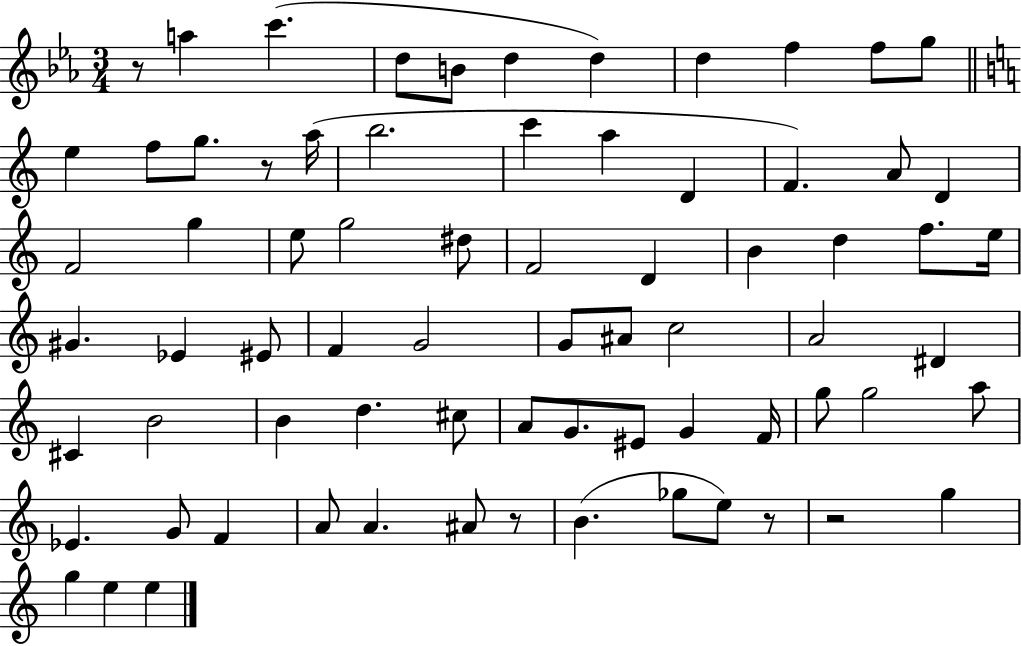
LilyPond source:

{
  \clef treble
  \numericTimeSignature
  \time 3/4
  \key ees \major
  r8 a''4 c'''4.( | d''8 b'8 d''4 d''4) | d''4 f''4 f''8 g''8 | \bar "||" \break \key c \major e''4 f''8 g''8. r8 a''16( | b''2. | c'''4 a''4 d'4 | f'4.) a'8 d'4 | \break f'2 g''4 | e''8 g''2 dis''8 | f'2 d'4 | b'4 d''4 f''8. e''16 | \break gis'4. ees'4 eis'8 | f'4 g'2 | g'8 ais'8 c''2 | a'2 dis'4 | \break cis'4 b'2 | b'4 d''4. cis''8 | a'8 g'8. eis'8 g'4 f'16 | g''8 g''2 a''8 | \break ees'4. g'8 f'4 | a'8 a'4. ais'8 r8 | b'4.( ges''8 e''8) r8 | r2 g''4 | \break g''4 e''4 e''4 | \bar "|."
}